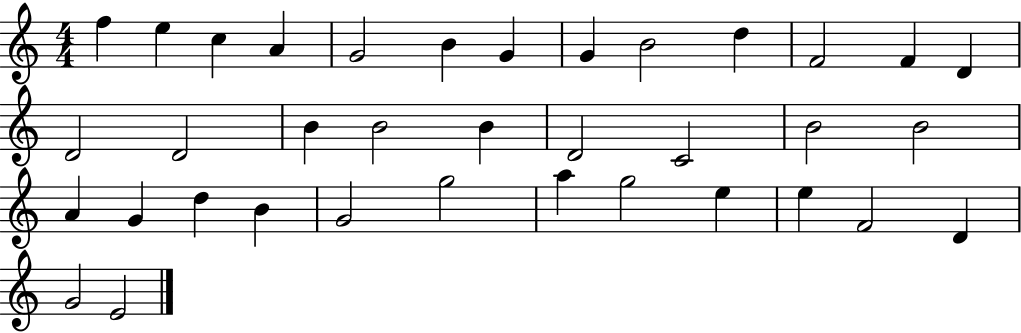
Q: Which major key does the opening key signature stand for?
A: C major